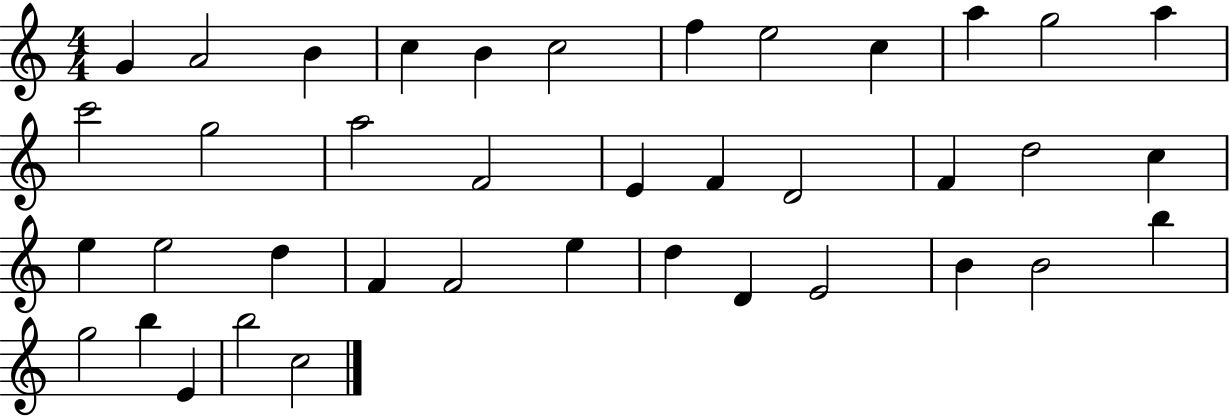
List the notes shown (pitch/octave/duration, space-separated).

G4/q A4/h B4/q C5/q B4/q C5/h F5/q E5/h C5/q A5/q G5/h A5/q C6/h G5/h A5/h F4/h E4/q F4/q D4/h F4/q D5/h C5/q E5/q E5/h D5/q F4/q F4/h E5/q D5/q D4/q E4/h B4/q B4/h B5/q G5/h B5/q E4/q B5/h C5/h